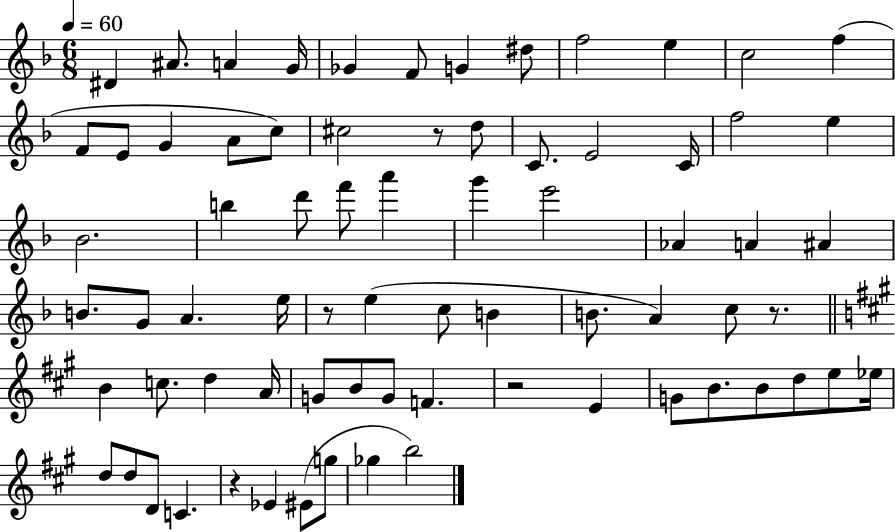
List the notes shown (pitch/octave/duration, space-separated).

D#4/q A#4/e. A4/q G4/s Gb4/q F4/e G4/q D#5/e F5/h E5/q C5/h F5/q F4/e E4/e G4/q A4/e C5/e C#5/h R/e D5/e C4/e. E4/h C4/s F5/h E5/q Bb4/h. B5/q D6/e F6/e A6/q G6/q E6/h Ab4/q A4/q A#4/q B4/e. G4/e A4/q. E5/s R/e E5/q C5/e B4/q B4/e. A4/q C5/e R/e. B4/q C5/e. D5/q A4/s G4/e B4/e G4/e F4/q. R/h E4/q G4/e B4/e. B4/e D5/e E5/e Eb5/s D5/e D5/e D4/e C4/q. R/q Eb4/q E#4/e G5/e Gb5/q B5/h